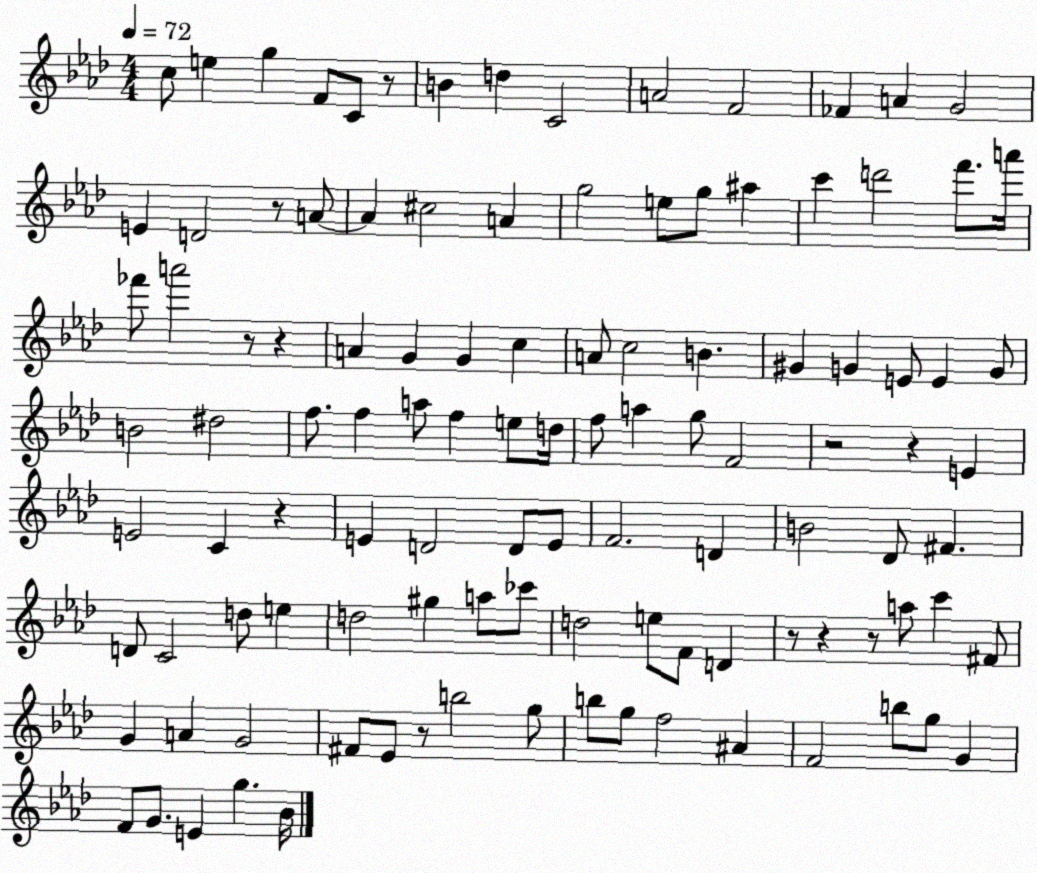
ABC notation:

X:1
T:
M:4/4
L:1/8
Q:1/4=72
K:Ab
c =e2 g2 F C z | =B2 =d2 C4 | =A4 F4 | _F2 =A2 G4 |
=E2 =D4 z =A- | =A2 ^c4 =A2 | g4 =e g ^a2 | c'2 =d'4 f'3/2 =a'/2 |
_f' =a'4 z z2 | =A2 G2 G2 c2 | =A c4 =B3 | ^G2 =G2 =E =E2 =G |
=B4 ^d4 | f3/2 f2 =a f2 =e =d/2 | f =a2 g F4 | z4 z2 =E2 |
=E4 C2 z2 | =E2 =D4 =D =E | F6 =D2 | =B4 D ^F3 |
=D C4 =d =e2 | =d4 ^g2 =a _c' | =d4 =e F =D2 | z z2 z =a c'2 ^F |
G2 =A2 G4 | ^F E z =b4 g | =b g f4 ^A2 | F4 =b g G2 |
F G3/2 =E2 g3 B/2 |]